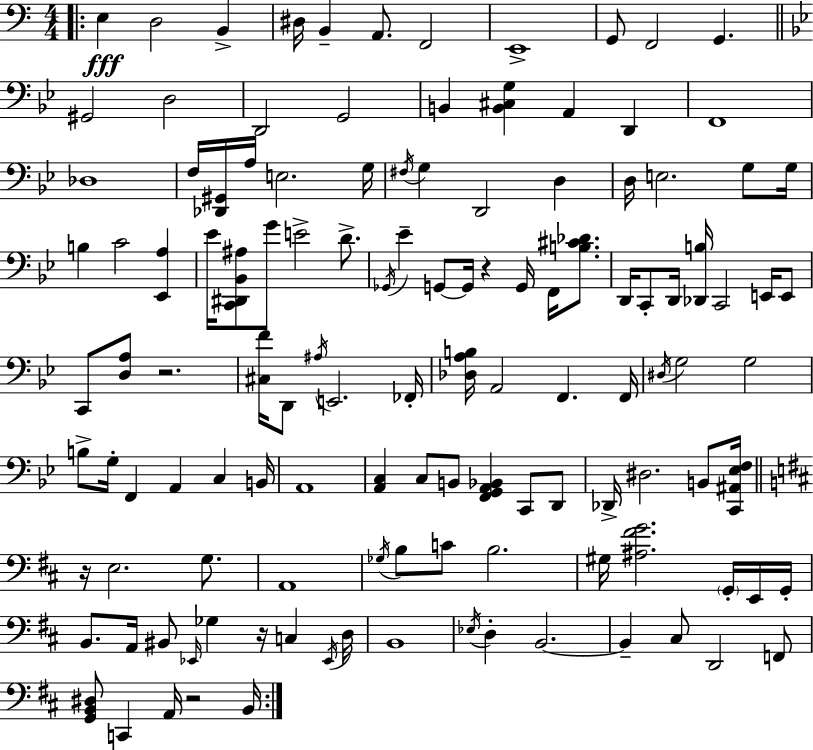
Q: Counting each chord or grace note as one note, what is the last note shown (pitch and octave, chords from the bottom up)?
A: B2